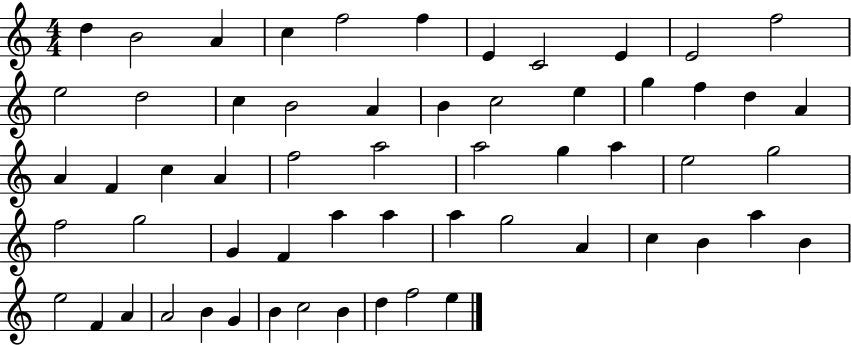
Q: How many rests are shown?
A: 0